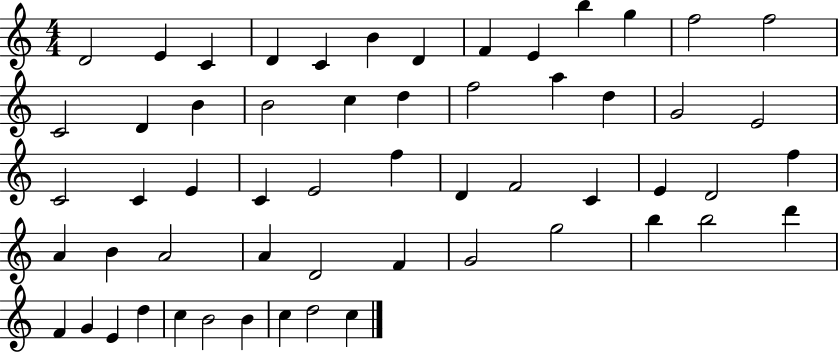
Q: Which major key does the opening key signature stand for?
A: C major